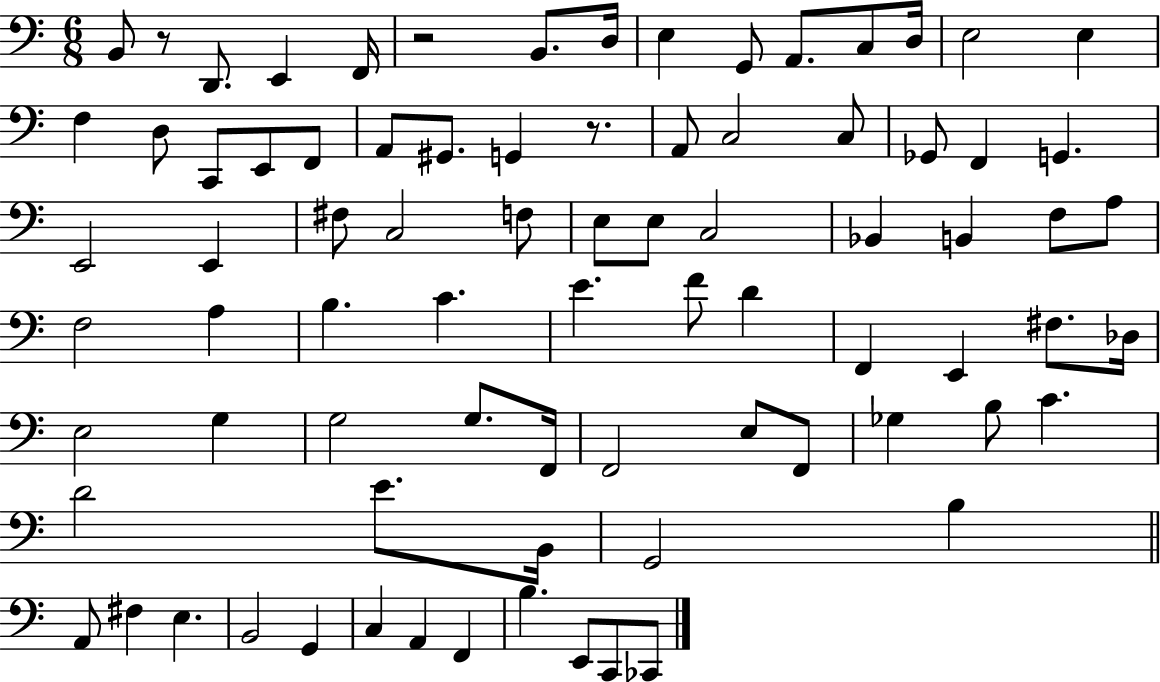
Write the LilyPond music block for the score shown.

{
  \clef bass
  \numericTimeSignature
  \time 6/8
  \key c \major
  b,8 r8 d,8. e,4 f,16 | r2 b,8. d16 | e4 g,8 a,8. c8 d16 | e2 e4 | \break f4 d8 c,8 e,8 f,8 | a,8 gis,8. g,4 r8. | a,8 c2 c8 | ges,8 f,4 g,4. | \break e,2 e,4 | fis8 c2 f8 | e8 e8 c2 | bes,4 b,4 f8 a8 | \break f2 a4 | b4. c'4. | e'4. f'8 d'4 | f,4 e,4 fis8. des16 | \break e2 g4 | g2 g8. f,16 | f,2 e8 f,8 | ges4 b8 c'4. | \break d'2 e'8. b,16 | g,2 b4 | \bar "||" \break \key c \major a,8 fis4 e4. | b,2 g,4 | c4 a,4 f,4 | b4. e,8 c,8 ces,8 | \break \bar "|."
}